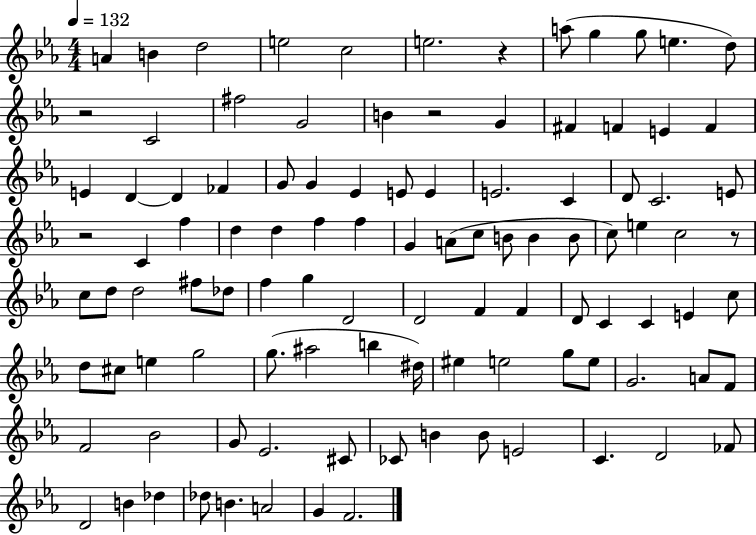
{
  \clef treble
  \numericTimeSignature
  \time 4/4
  \key ees \major
  \tempo 4 = 132
  a'4 b'4 d''2 | e''2 c''2 | e''2. r4 | a''8( g''4 g''8 e''4. d''8) | \break r2 c'2 | fis''2 g'2 | b'4 r2 g'4 | fis'4 f'4 e'4 f'4 | \break e'4 d'4~ d'4 fes'4 | g'8 g'4 ees'4 e'8 e'4 | e'2. c'4 | d'8 c'2. e'8 | \break r2 c'4 f''4 | d''4 d''4 f''4 f''4 | g'4 a'8( c''8 b'8 b'4 b'8 | c''8) e''4 c''2 r8 | \break c''8 d''8 d''2 fis''8 des''8 | f''4 g''4 d'2 | d'2 f'4 f'4 | d'8 c'4 c'4 e'4 c''8 | \break d''8 cis''8 e''4 g''2 | g''8.( ais''2 b''4 dis''16) | eis''4 e''2 g''8 e''8 | g'2. a'8 f'8 | \break f'2 bes'2 | g'8 ees'2. cis'8 | ces'8 b'4 b'8 e'2 | c'4. d'2 fes'8 | \break d'2 b'4 des''4 | des''8 b'4. a'2 | g'4 f'2. | \bar "|."
}